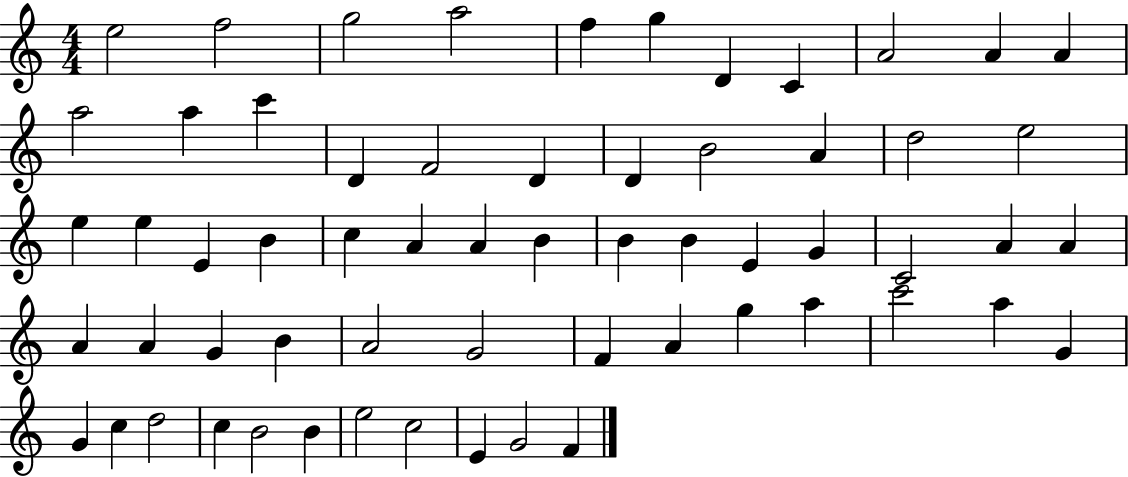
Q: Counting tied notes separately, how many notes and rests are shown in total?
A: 61